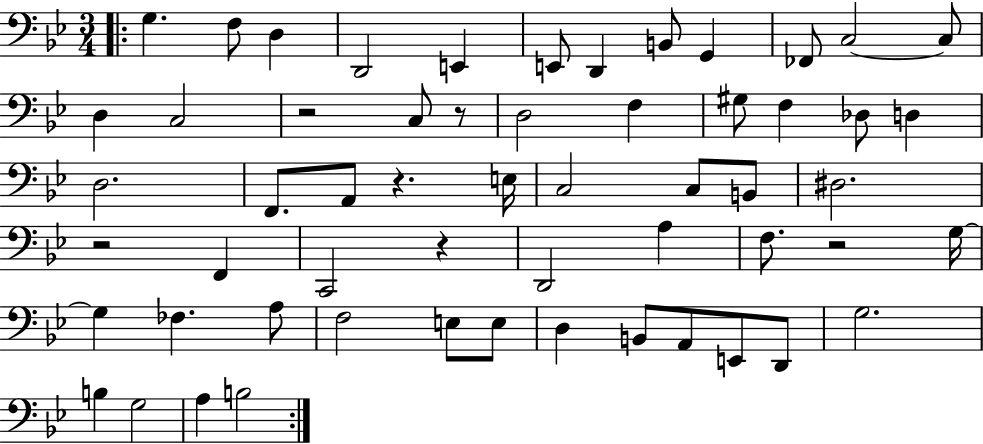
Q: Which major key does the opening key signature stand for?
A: Bb major